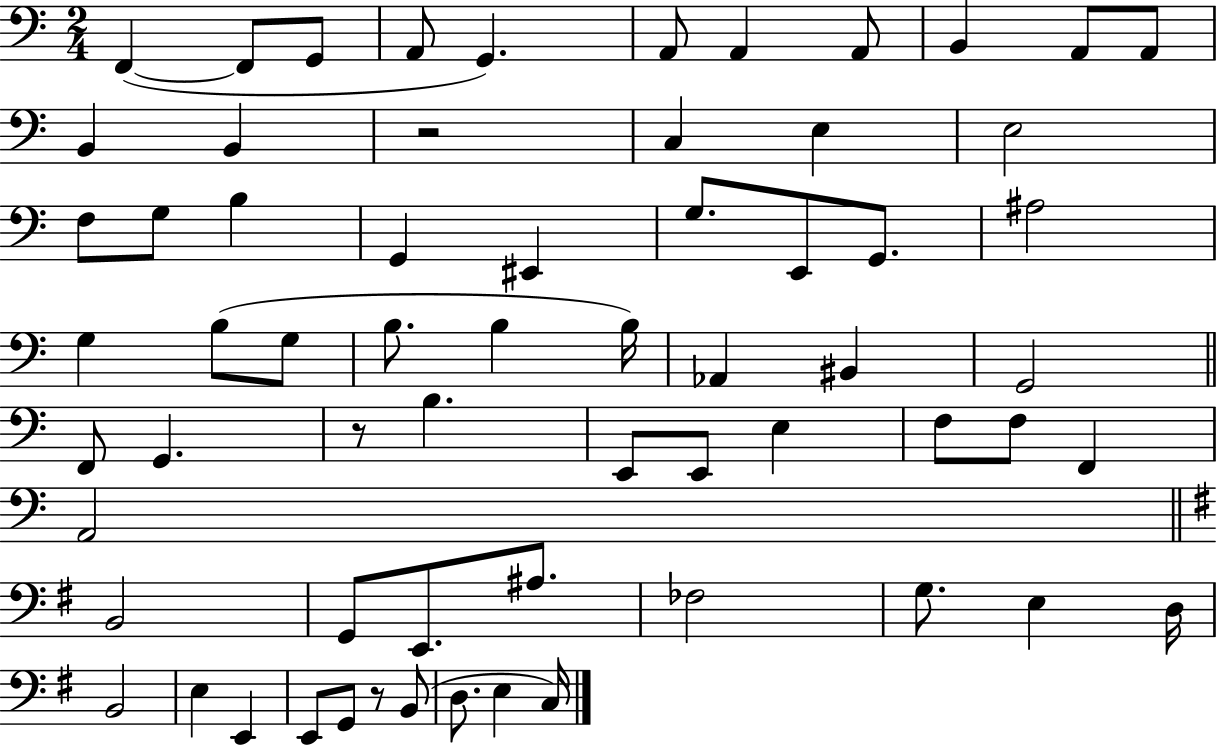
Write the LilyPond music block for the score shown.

{
  \clef bass
  \numericTimeSignature
  \time 2/4
  \key c \major
  f,4~( f,8 g,8 | a,8 g,4.) | a,8 a,4 a,8 | b,4 a,8 a,8 | \break b,4 b,4 | r2 | c4 e4 | e2 | \break f8 g8 b4 | g,4 eis,4 | g8. e,8 g,8. | ais2 | \break g4 b8( g8 | b8. b4 b16) | aes,4 bis,4 | g,2 | \break \bar "||" \break \key c \major f,8 g,4. | r8 b4. | e,8 e,8 e4 | f8 f8 f,4 | \break a,2 | \bar "||" \break \key e \minor b,2 | g,8 e,8. ais8. | fes2 | g8. e4 d16 | \break b,2 | e4 e,4 | e,8 g,8 r8 b,8( | d8. e4 c16) | \break \bar "|."
}